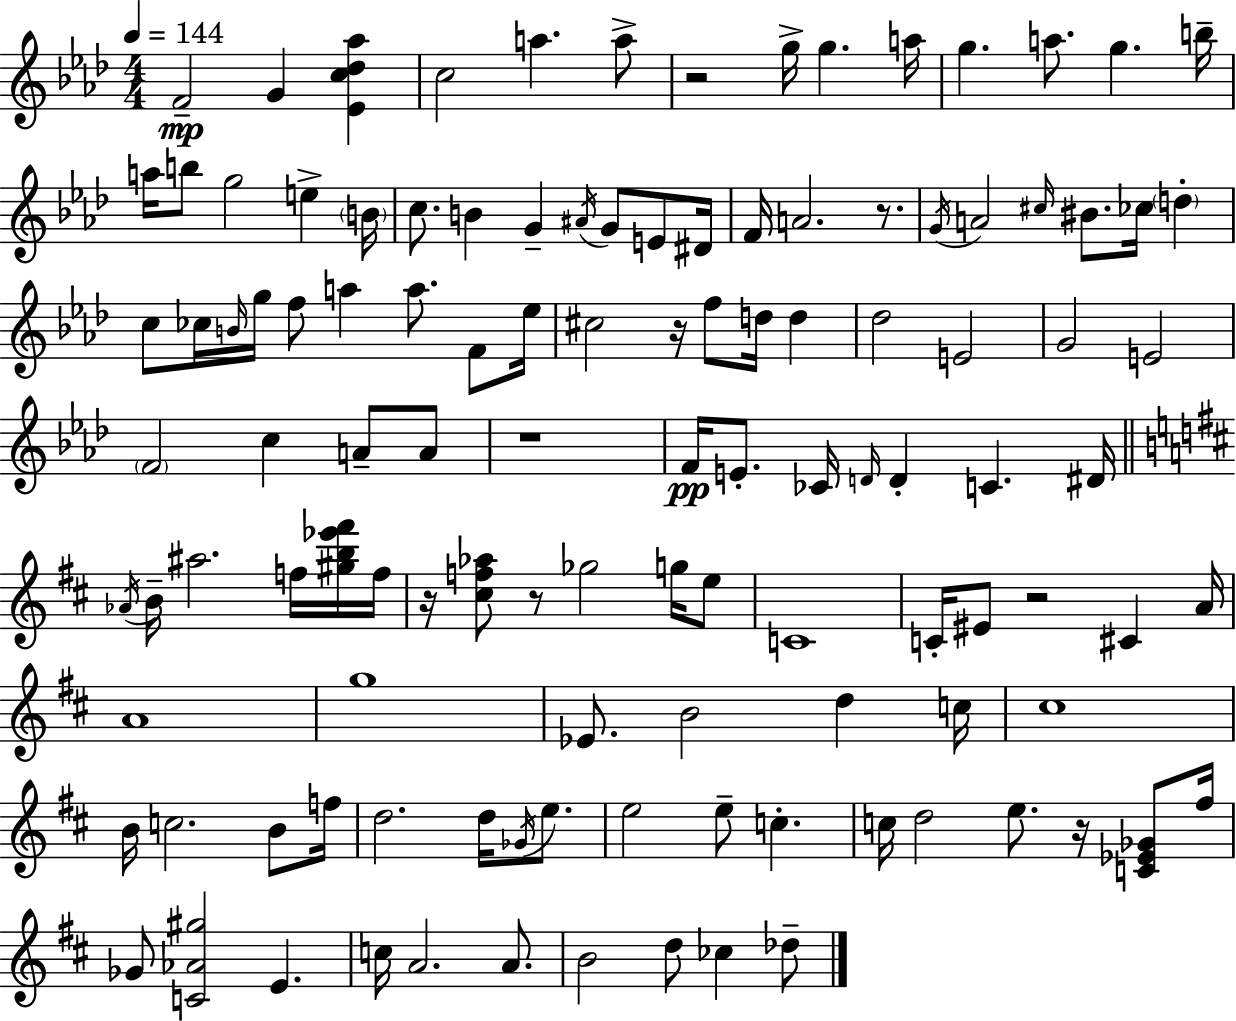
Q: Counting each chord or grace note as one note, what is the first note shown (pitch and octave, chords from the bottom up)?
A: F4